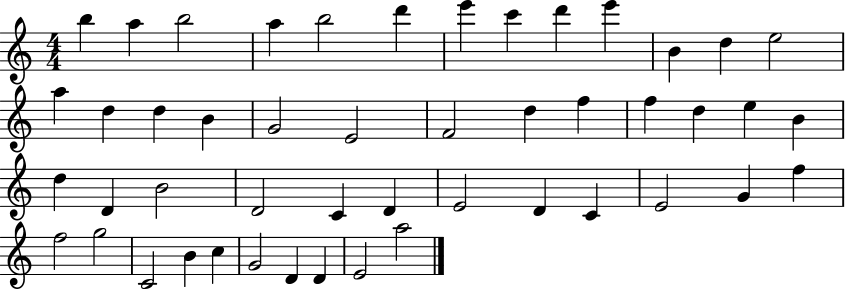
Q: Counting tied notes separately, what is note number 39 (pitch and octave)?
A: F5